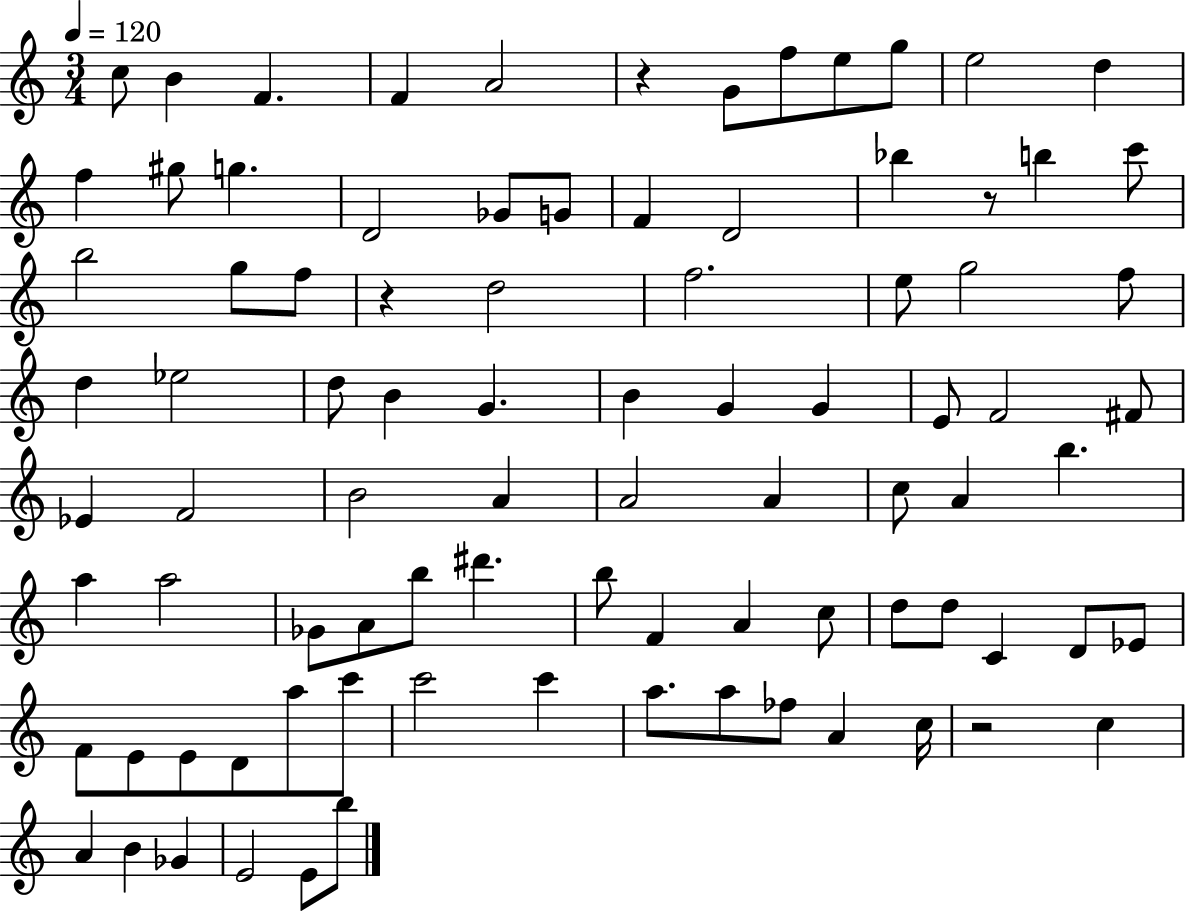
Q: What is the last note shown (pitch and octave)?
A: B5